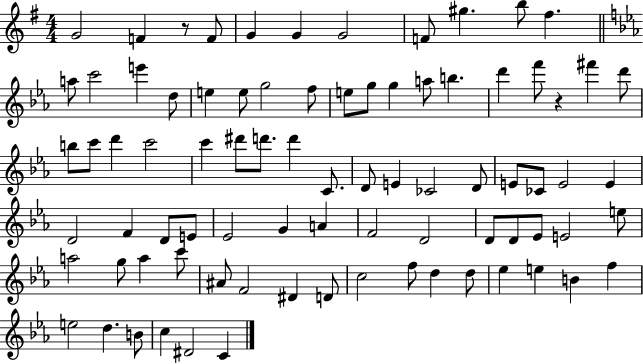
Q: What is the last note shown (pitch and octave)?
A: C4